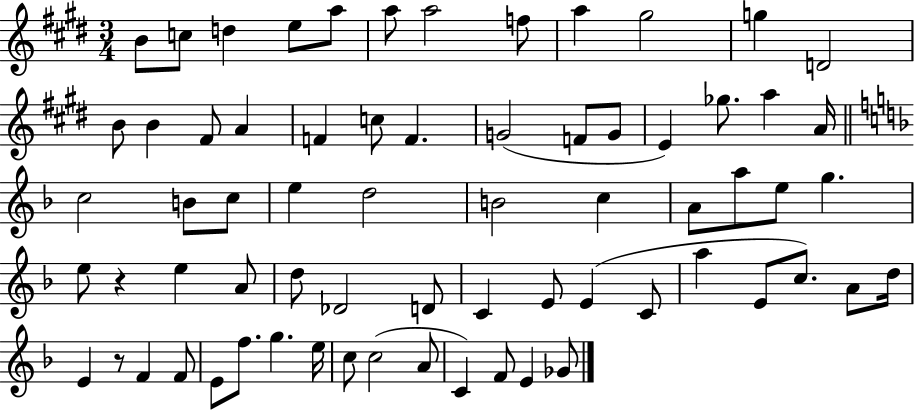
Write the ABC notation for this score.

X:1
T:
M:3/4
L:1/8
K:E
B =c =d2 e a | a a4 =f | a2 g4 | =g2 =D4 |
B B2 F A2 | =F2 =c =F3 | (=G4 =F =G | E2) _g3/2 a2 A/2 ||
K:Dm
c4 =B c | e2 d4 | =B4 c2 | A a e g3 |
e z2 e2 A | d _D4 =D | C2 E (E2 C | a2 E c3/2) A d/2 |
E2 z F2 F | E f3/2 g3 e/2 | c (c4 A | C2) F E2 _G |]